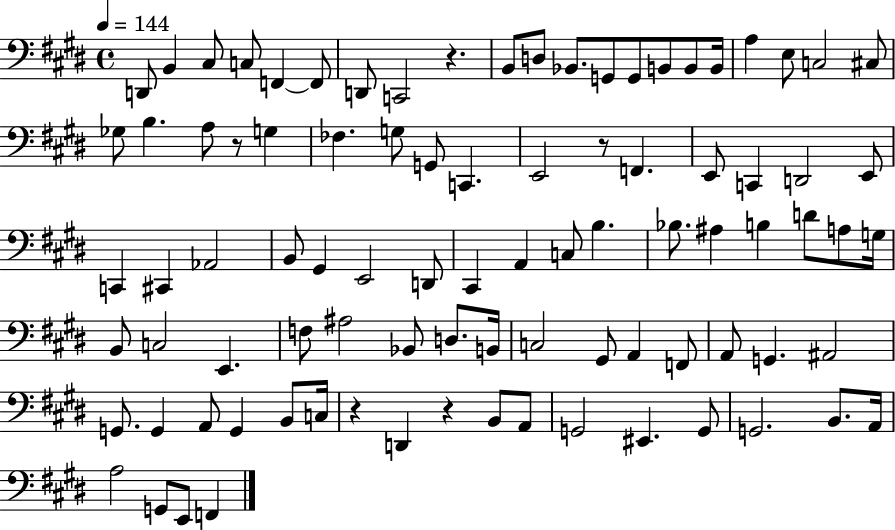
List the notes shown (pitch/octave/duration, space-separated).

D2/e B2/q C#3/e C3/e F2/q F2/e D2/e C2/h R/q. B2/e D3/e Bb2/e. G2/e G2/e B2/e B2/e B2/s A3/q E3/e C3/h C#3/e Gb3/e B3/q. A3/e R/e G3/q Fb3/q. G3/e G2/e C2/q. E2/h R/e F2/q. E2/e C2/q D2/h E2/e C2/q C#2/q Ab2/h B2/e G#2/q E2/h D2/e C#2/q A2/q C3/e B3/q. Bb3/e. A#3/q B3/q D4/e A3/e G3/s B2/e C3/h E2/q. F3/e A#3/h Bb2/e D3/e. B2/s C3/h G#2/e A2/q F2/e A2/e G2/q. A#2/h G2/e. G2/q A2/e G2/q B2/e C3/s R/q D2/q R/q B2/e A2/e G2/h E#2/q. G2/e G2/h. B2/e. A2/s A3/h G2/e E2/e F2/q